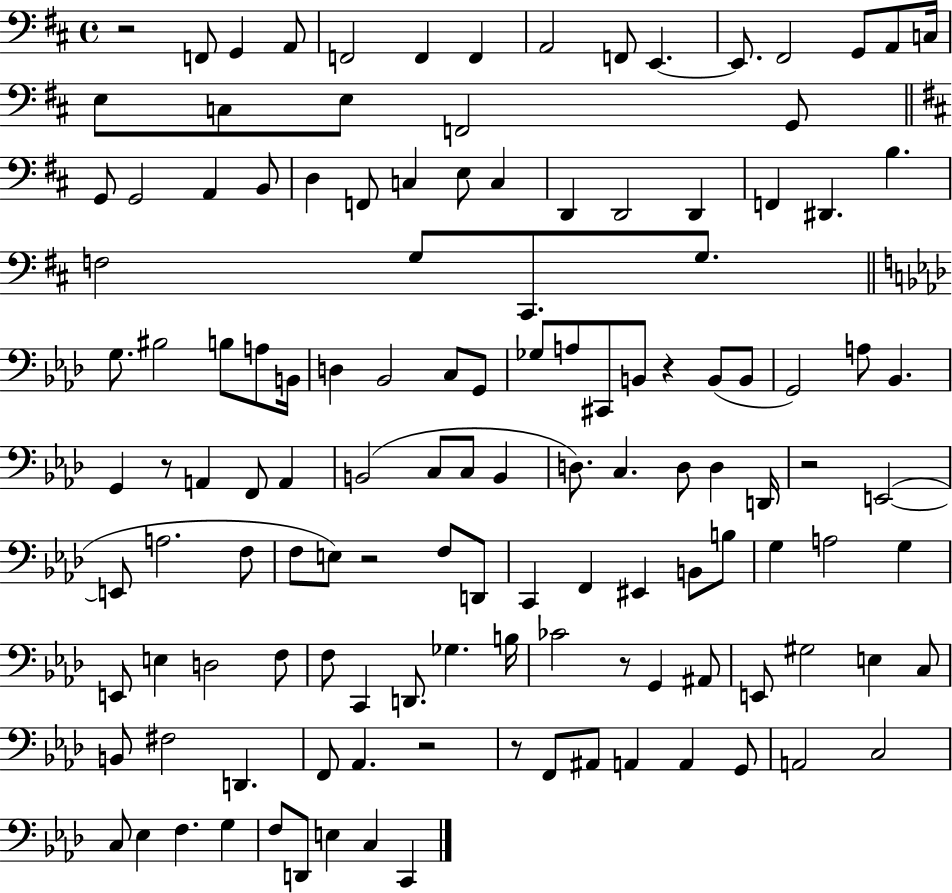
X:1
T:
M:C
L:1/8
K:D clef=bass
z4 =F,, G,,2 A,, | =F,,4 =F,,2 =F,,2 | A,,4 =F,, E,,3- | E,,3/2 F,,4 G,, A,, =C,/2 |
E, =C, E, =F,,4 G,, ||
K:Bm clef=bass
G,, G,,4 A,,2 B,, | D,2 =F,, =C,2 E, =C,2 | D,,2 D,,4 D,,2 | =F,,2 ^D,,3 B,3 |
=F,4 G, C,,3/2 G,3/2 ||
K:Ab clef=bass
G,3/2 ^B,4 =B, =A, =B,,/2 | =D,2 B,,4 C, G,, | _G, =A, ^C,, =B,, z2 (=B,, =B,, | G,,4) =A, B,,3 |
G,,2 z =A,,2 F,, =A,,2 | (=B,,4 C, C, =B,,2 | =D,3/2) C,3 =D, =D,2 =D,,/2 | z4 (=E,,4- |
=E,, =A,6 F, | F, =E,) z4 F, =D,, | C,,2 F,,2 ^E,,2 =B,, =B, | G,2 =A,4 G,2 |
=E,, =E,2 =D,4 F, | F, C,,2 =D,,3/2 _G,3 =B,/2 | _C4 z G,,2 ^A,, | =E,, ^G,4 =E,2 C, |
=B,, ^F,4 =D,,3 | F,, A,,3 z4 | z F,, ^A,, =A,,2 =A,,2 G,, | =A,,4 C,4 |
C, E,2 F,3 G,2 | F, =D,, =E,2 C,2 C,,2 |]